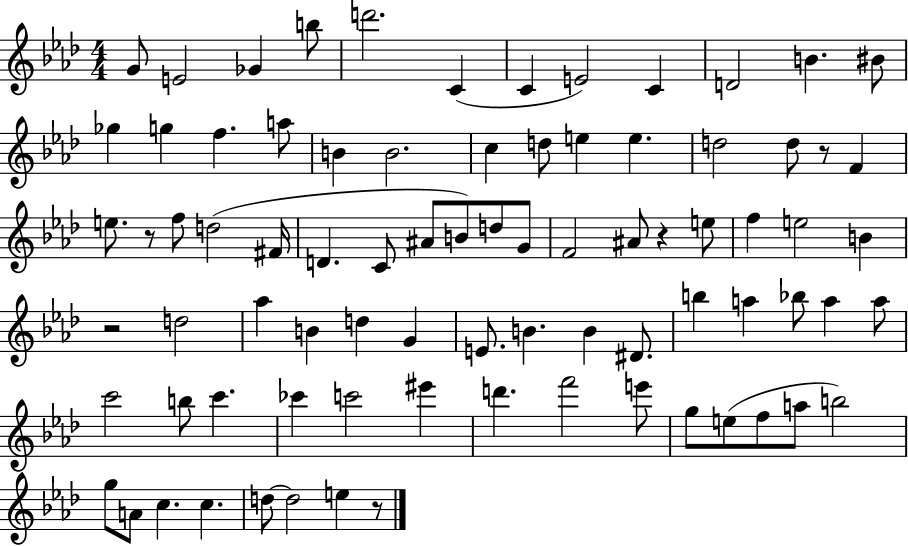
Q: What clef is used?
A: treble